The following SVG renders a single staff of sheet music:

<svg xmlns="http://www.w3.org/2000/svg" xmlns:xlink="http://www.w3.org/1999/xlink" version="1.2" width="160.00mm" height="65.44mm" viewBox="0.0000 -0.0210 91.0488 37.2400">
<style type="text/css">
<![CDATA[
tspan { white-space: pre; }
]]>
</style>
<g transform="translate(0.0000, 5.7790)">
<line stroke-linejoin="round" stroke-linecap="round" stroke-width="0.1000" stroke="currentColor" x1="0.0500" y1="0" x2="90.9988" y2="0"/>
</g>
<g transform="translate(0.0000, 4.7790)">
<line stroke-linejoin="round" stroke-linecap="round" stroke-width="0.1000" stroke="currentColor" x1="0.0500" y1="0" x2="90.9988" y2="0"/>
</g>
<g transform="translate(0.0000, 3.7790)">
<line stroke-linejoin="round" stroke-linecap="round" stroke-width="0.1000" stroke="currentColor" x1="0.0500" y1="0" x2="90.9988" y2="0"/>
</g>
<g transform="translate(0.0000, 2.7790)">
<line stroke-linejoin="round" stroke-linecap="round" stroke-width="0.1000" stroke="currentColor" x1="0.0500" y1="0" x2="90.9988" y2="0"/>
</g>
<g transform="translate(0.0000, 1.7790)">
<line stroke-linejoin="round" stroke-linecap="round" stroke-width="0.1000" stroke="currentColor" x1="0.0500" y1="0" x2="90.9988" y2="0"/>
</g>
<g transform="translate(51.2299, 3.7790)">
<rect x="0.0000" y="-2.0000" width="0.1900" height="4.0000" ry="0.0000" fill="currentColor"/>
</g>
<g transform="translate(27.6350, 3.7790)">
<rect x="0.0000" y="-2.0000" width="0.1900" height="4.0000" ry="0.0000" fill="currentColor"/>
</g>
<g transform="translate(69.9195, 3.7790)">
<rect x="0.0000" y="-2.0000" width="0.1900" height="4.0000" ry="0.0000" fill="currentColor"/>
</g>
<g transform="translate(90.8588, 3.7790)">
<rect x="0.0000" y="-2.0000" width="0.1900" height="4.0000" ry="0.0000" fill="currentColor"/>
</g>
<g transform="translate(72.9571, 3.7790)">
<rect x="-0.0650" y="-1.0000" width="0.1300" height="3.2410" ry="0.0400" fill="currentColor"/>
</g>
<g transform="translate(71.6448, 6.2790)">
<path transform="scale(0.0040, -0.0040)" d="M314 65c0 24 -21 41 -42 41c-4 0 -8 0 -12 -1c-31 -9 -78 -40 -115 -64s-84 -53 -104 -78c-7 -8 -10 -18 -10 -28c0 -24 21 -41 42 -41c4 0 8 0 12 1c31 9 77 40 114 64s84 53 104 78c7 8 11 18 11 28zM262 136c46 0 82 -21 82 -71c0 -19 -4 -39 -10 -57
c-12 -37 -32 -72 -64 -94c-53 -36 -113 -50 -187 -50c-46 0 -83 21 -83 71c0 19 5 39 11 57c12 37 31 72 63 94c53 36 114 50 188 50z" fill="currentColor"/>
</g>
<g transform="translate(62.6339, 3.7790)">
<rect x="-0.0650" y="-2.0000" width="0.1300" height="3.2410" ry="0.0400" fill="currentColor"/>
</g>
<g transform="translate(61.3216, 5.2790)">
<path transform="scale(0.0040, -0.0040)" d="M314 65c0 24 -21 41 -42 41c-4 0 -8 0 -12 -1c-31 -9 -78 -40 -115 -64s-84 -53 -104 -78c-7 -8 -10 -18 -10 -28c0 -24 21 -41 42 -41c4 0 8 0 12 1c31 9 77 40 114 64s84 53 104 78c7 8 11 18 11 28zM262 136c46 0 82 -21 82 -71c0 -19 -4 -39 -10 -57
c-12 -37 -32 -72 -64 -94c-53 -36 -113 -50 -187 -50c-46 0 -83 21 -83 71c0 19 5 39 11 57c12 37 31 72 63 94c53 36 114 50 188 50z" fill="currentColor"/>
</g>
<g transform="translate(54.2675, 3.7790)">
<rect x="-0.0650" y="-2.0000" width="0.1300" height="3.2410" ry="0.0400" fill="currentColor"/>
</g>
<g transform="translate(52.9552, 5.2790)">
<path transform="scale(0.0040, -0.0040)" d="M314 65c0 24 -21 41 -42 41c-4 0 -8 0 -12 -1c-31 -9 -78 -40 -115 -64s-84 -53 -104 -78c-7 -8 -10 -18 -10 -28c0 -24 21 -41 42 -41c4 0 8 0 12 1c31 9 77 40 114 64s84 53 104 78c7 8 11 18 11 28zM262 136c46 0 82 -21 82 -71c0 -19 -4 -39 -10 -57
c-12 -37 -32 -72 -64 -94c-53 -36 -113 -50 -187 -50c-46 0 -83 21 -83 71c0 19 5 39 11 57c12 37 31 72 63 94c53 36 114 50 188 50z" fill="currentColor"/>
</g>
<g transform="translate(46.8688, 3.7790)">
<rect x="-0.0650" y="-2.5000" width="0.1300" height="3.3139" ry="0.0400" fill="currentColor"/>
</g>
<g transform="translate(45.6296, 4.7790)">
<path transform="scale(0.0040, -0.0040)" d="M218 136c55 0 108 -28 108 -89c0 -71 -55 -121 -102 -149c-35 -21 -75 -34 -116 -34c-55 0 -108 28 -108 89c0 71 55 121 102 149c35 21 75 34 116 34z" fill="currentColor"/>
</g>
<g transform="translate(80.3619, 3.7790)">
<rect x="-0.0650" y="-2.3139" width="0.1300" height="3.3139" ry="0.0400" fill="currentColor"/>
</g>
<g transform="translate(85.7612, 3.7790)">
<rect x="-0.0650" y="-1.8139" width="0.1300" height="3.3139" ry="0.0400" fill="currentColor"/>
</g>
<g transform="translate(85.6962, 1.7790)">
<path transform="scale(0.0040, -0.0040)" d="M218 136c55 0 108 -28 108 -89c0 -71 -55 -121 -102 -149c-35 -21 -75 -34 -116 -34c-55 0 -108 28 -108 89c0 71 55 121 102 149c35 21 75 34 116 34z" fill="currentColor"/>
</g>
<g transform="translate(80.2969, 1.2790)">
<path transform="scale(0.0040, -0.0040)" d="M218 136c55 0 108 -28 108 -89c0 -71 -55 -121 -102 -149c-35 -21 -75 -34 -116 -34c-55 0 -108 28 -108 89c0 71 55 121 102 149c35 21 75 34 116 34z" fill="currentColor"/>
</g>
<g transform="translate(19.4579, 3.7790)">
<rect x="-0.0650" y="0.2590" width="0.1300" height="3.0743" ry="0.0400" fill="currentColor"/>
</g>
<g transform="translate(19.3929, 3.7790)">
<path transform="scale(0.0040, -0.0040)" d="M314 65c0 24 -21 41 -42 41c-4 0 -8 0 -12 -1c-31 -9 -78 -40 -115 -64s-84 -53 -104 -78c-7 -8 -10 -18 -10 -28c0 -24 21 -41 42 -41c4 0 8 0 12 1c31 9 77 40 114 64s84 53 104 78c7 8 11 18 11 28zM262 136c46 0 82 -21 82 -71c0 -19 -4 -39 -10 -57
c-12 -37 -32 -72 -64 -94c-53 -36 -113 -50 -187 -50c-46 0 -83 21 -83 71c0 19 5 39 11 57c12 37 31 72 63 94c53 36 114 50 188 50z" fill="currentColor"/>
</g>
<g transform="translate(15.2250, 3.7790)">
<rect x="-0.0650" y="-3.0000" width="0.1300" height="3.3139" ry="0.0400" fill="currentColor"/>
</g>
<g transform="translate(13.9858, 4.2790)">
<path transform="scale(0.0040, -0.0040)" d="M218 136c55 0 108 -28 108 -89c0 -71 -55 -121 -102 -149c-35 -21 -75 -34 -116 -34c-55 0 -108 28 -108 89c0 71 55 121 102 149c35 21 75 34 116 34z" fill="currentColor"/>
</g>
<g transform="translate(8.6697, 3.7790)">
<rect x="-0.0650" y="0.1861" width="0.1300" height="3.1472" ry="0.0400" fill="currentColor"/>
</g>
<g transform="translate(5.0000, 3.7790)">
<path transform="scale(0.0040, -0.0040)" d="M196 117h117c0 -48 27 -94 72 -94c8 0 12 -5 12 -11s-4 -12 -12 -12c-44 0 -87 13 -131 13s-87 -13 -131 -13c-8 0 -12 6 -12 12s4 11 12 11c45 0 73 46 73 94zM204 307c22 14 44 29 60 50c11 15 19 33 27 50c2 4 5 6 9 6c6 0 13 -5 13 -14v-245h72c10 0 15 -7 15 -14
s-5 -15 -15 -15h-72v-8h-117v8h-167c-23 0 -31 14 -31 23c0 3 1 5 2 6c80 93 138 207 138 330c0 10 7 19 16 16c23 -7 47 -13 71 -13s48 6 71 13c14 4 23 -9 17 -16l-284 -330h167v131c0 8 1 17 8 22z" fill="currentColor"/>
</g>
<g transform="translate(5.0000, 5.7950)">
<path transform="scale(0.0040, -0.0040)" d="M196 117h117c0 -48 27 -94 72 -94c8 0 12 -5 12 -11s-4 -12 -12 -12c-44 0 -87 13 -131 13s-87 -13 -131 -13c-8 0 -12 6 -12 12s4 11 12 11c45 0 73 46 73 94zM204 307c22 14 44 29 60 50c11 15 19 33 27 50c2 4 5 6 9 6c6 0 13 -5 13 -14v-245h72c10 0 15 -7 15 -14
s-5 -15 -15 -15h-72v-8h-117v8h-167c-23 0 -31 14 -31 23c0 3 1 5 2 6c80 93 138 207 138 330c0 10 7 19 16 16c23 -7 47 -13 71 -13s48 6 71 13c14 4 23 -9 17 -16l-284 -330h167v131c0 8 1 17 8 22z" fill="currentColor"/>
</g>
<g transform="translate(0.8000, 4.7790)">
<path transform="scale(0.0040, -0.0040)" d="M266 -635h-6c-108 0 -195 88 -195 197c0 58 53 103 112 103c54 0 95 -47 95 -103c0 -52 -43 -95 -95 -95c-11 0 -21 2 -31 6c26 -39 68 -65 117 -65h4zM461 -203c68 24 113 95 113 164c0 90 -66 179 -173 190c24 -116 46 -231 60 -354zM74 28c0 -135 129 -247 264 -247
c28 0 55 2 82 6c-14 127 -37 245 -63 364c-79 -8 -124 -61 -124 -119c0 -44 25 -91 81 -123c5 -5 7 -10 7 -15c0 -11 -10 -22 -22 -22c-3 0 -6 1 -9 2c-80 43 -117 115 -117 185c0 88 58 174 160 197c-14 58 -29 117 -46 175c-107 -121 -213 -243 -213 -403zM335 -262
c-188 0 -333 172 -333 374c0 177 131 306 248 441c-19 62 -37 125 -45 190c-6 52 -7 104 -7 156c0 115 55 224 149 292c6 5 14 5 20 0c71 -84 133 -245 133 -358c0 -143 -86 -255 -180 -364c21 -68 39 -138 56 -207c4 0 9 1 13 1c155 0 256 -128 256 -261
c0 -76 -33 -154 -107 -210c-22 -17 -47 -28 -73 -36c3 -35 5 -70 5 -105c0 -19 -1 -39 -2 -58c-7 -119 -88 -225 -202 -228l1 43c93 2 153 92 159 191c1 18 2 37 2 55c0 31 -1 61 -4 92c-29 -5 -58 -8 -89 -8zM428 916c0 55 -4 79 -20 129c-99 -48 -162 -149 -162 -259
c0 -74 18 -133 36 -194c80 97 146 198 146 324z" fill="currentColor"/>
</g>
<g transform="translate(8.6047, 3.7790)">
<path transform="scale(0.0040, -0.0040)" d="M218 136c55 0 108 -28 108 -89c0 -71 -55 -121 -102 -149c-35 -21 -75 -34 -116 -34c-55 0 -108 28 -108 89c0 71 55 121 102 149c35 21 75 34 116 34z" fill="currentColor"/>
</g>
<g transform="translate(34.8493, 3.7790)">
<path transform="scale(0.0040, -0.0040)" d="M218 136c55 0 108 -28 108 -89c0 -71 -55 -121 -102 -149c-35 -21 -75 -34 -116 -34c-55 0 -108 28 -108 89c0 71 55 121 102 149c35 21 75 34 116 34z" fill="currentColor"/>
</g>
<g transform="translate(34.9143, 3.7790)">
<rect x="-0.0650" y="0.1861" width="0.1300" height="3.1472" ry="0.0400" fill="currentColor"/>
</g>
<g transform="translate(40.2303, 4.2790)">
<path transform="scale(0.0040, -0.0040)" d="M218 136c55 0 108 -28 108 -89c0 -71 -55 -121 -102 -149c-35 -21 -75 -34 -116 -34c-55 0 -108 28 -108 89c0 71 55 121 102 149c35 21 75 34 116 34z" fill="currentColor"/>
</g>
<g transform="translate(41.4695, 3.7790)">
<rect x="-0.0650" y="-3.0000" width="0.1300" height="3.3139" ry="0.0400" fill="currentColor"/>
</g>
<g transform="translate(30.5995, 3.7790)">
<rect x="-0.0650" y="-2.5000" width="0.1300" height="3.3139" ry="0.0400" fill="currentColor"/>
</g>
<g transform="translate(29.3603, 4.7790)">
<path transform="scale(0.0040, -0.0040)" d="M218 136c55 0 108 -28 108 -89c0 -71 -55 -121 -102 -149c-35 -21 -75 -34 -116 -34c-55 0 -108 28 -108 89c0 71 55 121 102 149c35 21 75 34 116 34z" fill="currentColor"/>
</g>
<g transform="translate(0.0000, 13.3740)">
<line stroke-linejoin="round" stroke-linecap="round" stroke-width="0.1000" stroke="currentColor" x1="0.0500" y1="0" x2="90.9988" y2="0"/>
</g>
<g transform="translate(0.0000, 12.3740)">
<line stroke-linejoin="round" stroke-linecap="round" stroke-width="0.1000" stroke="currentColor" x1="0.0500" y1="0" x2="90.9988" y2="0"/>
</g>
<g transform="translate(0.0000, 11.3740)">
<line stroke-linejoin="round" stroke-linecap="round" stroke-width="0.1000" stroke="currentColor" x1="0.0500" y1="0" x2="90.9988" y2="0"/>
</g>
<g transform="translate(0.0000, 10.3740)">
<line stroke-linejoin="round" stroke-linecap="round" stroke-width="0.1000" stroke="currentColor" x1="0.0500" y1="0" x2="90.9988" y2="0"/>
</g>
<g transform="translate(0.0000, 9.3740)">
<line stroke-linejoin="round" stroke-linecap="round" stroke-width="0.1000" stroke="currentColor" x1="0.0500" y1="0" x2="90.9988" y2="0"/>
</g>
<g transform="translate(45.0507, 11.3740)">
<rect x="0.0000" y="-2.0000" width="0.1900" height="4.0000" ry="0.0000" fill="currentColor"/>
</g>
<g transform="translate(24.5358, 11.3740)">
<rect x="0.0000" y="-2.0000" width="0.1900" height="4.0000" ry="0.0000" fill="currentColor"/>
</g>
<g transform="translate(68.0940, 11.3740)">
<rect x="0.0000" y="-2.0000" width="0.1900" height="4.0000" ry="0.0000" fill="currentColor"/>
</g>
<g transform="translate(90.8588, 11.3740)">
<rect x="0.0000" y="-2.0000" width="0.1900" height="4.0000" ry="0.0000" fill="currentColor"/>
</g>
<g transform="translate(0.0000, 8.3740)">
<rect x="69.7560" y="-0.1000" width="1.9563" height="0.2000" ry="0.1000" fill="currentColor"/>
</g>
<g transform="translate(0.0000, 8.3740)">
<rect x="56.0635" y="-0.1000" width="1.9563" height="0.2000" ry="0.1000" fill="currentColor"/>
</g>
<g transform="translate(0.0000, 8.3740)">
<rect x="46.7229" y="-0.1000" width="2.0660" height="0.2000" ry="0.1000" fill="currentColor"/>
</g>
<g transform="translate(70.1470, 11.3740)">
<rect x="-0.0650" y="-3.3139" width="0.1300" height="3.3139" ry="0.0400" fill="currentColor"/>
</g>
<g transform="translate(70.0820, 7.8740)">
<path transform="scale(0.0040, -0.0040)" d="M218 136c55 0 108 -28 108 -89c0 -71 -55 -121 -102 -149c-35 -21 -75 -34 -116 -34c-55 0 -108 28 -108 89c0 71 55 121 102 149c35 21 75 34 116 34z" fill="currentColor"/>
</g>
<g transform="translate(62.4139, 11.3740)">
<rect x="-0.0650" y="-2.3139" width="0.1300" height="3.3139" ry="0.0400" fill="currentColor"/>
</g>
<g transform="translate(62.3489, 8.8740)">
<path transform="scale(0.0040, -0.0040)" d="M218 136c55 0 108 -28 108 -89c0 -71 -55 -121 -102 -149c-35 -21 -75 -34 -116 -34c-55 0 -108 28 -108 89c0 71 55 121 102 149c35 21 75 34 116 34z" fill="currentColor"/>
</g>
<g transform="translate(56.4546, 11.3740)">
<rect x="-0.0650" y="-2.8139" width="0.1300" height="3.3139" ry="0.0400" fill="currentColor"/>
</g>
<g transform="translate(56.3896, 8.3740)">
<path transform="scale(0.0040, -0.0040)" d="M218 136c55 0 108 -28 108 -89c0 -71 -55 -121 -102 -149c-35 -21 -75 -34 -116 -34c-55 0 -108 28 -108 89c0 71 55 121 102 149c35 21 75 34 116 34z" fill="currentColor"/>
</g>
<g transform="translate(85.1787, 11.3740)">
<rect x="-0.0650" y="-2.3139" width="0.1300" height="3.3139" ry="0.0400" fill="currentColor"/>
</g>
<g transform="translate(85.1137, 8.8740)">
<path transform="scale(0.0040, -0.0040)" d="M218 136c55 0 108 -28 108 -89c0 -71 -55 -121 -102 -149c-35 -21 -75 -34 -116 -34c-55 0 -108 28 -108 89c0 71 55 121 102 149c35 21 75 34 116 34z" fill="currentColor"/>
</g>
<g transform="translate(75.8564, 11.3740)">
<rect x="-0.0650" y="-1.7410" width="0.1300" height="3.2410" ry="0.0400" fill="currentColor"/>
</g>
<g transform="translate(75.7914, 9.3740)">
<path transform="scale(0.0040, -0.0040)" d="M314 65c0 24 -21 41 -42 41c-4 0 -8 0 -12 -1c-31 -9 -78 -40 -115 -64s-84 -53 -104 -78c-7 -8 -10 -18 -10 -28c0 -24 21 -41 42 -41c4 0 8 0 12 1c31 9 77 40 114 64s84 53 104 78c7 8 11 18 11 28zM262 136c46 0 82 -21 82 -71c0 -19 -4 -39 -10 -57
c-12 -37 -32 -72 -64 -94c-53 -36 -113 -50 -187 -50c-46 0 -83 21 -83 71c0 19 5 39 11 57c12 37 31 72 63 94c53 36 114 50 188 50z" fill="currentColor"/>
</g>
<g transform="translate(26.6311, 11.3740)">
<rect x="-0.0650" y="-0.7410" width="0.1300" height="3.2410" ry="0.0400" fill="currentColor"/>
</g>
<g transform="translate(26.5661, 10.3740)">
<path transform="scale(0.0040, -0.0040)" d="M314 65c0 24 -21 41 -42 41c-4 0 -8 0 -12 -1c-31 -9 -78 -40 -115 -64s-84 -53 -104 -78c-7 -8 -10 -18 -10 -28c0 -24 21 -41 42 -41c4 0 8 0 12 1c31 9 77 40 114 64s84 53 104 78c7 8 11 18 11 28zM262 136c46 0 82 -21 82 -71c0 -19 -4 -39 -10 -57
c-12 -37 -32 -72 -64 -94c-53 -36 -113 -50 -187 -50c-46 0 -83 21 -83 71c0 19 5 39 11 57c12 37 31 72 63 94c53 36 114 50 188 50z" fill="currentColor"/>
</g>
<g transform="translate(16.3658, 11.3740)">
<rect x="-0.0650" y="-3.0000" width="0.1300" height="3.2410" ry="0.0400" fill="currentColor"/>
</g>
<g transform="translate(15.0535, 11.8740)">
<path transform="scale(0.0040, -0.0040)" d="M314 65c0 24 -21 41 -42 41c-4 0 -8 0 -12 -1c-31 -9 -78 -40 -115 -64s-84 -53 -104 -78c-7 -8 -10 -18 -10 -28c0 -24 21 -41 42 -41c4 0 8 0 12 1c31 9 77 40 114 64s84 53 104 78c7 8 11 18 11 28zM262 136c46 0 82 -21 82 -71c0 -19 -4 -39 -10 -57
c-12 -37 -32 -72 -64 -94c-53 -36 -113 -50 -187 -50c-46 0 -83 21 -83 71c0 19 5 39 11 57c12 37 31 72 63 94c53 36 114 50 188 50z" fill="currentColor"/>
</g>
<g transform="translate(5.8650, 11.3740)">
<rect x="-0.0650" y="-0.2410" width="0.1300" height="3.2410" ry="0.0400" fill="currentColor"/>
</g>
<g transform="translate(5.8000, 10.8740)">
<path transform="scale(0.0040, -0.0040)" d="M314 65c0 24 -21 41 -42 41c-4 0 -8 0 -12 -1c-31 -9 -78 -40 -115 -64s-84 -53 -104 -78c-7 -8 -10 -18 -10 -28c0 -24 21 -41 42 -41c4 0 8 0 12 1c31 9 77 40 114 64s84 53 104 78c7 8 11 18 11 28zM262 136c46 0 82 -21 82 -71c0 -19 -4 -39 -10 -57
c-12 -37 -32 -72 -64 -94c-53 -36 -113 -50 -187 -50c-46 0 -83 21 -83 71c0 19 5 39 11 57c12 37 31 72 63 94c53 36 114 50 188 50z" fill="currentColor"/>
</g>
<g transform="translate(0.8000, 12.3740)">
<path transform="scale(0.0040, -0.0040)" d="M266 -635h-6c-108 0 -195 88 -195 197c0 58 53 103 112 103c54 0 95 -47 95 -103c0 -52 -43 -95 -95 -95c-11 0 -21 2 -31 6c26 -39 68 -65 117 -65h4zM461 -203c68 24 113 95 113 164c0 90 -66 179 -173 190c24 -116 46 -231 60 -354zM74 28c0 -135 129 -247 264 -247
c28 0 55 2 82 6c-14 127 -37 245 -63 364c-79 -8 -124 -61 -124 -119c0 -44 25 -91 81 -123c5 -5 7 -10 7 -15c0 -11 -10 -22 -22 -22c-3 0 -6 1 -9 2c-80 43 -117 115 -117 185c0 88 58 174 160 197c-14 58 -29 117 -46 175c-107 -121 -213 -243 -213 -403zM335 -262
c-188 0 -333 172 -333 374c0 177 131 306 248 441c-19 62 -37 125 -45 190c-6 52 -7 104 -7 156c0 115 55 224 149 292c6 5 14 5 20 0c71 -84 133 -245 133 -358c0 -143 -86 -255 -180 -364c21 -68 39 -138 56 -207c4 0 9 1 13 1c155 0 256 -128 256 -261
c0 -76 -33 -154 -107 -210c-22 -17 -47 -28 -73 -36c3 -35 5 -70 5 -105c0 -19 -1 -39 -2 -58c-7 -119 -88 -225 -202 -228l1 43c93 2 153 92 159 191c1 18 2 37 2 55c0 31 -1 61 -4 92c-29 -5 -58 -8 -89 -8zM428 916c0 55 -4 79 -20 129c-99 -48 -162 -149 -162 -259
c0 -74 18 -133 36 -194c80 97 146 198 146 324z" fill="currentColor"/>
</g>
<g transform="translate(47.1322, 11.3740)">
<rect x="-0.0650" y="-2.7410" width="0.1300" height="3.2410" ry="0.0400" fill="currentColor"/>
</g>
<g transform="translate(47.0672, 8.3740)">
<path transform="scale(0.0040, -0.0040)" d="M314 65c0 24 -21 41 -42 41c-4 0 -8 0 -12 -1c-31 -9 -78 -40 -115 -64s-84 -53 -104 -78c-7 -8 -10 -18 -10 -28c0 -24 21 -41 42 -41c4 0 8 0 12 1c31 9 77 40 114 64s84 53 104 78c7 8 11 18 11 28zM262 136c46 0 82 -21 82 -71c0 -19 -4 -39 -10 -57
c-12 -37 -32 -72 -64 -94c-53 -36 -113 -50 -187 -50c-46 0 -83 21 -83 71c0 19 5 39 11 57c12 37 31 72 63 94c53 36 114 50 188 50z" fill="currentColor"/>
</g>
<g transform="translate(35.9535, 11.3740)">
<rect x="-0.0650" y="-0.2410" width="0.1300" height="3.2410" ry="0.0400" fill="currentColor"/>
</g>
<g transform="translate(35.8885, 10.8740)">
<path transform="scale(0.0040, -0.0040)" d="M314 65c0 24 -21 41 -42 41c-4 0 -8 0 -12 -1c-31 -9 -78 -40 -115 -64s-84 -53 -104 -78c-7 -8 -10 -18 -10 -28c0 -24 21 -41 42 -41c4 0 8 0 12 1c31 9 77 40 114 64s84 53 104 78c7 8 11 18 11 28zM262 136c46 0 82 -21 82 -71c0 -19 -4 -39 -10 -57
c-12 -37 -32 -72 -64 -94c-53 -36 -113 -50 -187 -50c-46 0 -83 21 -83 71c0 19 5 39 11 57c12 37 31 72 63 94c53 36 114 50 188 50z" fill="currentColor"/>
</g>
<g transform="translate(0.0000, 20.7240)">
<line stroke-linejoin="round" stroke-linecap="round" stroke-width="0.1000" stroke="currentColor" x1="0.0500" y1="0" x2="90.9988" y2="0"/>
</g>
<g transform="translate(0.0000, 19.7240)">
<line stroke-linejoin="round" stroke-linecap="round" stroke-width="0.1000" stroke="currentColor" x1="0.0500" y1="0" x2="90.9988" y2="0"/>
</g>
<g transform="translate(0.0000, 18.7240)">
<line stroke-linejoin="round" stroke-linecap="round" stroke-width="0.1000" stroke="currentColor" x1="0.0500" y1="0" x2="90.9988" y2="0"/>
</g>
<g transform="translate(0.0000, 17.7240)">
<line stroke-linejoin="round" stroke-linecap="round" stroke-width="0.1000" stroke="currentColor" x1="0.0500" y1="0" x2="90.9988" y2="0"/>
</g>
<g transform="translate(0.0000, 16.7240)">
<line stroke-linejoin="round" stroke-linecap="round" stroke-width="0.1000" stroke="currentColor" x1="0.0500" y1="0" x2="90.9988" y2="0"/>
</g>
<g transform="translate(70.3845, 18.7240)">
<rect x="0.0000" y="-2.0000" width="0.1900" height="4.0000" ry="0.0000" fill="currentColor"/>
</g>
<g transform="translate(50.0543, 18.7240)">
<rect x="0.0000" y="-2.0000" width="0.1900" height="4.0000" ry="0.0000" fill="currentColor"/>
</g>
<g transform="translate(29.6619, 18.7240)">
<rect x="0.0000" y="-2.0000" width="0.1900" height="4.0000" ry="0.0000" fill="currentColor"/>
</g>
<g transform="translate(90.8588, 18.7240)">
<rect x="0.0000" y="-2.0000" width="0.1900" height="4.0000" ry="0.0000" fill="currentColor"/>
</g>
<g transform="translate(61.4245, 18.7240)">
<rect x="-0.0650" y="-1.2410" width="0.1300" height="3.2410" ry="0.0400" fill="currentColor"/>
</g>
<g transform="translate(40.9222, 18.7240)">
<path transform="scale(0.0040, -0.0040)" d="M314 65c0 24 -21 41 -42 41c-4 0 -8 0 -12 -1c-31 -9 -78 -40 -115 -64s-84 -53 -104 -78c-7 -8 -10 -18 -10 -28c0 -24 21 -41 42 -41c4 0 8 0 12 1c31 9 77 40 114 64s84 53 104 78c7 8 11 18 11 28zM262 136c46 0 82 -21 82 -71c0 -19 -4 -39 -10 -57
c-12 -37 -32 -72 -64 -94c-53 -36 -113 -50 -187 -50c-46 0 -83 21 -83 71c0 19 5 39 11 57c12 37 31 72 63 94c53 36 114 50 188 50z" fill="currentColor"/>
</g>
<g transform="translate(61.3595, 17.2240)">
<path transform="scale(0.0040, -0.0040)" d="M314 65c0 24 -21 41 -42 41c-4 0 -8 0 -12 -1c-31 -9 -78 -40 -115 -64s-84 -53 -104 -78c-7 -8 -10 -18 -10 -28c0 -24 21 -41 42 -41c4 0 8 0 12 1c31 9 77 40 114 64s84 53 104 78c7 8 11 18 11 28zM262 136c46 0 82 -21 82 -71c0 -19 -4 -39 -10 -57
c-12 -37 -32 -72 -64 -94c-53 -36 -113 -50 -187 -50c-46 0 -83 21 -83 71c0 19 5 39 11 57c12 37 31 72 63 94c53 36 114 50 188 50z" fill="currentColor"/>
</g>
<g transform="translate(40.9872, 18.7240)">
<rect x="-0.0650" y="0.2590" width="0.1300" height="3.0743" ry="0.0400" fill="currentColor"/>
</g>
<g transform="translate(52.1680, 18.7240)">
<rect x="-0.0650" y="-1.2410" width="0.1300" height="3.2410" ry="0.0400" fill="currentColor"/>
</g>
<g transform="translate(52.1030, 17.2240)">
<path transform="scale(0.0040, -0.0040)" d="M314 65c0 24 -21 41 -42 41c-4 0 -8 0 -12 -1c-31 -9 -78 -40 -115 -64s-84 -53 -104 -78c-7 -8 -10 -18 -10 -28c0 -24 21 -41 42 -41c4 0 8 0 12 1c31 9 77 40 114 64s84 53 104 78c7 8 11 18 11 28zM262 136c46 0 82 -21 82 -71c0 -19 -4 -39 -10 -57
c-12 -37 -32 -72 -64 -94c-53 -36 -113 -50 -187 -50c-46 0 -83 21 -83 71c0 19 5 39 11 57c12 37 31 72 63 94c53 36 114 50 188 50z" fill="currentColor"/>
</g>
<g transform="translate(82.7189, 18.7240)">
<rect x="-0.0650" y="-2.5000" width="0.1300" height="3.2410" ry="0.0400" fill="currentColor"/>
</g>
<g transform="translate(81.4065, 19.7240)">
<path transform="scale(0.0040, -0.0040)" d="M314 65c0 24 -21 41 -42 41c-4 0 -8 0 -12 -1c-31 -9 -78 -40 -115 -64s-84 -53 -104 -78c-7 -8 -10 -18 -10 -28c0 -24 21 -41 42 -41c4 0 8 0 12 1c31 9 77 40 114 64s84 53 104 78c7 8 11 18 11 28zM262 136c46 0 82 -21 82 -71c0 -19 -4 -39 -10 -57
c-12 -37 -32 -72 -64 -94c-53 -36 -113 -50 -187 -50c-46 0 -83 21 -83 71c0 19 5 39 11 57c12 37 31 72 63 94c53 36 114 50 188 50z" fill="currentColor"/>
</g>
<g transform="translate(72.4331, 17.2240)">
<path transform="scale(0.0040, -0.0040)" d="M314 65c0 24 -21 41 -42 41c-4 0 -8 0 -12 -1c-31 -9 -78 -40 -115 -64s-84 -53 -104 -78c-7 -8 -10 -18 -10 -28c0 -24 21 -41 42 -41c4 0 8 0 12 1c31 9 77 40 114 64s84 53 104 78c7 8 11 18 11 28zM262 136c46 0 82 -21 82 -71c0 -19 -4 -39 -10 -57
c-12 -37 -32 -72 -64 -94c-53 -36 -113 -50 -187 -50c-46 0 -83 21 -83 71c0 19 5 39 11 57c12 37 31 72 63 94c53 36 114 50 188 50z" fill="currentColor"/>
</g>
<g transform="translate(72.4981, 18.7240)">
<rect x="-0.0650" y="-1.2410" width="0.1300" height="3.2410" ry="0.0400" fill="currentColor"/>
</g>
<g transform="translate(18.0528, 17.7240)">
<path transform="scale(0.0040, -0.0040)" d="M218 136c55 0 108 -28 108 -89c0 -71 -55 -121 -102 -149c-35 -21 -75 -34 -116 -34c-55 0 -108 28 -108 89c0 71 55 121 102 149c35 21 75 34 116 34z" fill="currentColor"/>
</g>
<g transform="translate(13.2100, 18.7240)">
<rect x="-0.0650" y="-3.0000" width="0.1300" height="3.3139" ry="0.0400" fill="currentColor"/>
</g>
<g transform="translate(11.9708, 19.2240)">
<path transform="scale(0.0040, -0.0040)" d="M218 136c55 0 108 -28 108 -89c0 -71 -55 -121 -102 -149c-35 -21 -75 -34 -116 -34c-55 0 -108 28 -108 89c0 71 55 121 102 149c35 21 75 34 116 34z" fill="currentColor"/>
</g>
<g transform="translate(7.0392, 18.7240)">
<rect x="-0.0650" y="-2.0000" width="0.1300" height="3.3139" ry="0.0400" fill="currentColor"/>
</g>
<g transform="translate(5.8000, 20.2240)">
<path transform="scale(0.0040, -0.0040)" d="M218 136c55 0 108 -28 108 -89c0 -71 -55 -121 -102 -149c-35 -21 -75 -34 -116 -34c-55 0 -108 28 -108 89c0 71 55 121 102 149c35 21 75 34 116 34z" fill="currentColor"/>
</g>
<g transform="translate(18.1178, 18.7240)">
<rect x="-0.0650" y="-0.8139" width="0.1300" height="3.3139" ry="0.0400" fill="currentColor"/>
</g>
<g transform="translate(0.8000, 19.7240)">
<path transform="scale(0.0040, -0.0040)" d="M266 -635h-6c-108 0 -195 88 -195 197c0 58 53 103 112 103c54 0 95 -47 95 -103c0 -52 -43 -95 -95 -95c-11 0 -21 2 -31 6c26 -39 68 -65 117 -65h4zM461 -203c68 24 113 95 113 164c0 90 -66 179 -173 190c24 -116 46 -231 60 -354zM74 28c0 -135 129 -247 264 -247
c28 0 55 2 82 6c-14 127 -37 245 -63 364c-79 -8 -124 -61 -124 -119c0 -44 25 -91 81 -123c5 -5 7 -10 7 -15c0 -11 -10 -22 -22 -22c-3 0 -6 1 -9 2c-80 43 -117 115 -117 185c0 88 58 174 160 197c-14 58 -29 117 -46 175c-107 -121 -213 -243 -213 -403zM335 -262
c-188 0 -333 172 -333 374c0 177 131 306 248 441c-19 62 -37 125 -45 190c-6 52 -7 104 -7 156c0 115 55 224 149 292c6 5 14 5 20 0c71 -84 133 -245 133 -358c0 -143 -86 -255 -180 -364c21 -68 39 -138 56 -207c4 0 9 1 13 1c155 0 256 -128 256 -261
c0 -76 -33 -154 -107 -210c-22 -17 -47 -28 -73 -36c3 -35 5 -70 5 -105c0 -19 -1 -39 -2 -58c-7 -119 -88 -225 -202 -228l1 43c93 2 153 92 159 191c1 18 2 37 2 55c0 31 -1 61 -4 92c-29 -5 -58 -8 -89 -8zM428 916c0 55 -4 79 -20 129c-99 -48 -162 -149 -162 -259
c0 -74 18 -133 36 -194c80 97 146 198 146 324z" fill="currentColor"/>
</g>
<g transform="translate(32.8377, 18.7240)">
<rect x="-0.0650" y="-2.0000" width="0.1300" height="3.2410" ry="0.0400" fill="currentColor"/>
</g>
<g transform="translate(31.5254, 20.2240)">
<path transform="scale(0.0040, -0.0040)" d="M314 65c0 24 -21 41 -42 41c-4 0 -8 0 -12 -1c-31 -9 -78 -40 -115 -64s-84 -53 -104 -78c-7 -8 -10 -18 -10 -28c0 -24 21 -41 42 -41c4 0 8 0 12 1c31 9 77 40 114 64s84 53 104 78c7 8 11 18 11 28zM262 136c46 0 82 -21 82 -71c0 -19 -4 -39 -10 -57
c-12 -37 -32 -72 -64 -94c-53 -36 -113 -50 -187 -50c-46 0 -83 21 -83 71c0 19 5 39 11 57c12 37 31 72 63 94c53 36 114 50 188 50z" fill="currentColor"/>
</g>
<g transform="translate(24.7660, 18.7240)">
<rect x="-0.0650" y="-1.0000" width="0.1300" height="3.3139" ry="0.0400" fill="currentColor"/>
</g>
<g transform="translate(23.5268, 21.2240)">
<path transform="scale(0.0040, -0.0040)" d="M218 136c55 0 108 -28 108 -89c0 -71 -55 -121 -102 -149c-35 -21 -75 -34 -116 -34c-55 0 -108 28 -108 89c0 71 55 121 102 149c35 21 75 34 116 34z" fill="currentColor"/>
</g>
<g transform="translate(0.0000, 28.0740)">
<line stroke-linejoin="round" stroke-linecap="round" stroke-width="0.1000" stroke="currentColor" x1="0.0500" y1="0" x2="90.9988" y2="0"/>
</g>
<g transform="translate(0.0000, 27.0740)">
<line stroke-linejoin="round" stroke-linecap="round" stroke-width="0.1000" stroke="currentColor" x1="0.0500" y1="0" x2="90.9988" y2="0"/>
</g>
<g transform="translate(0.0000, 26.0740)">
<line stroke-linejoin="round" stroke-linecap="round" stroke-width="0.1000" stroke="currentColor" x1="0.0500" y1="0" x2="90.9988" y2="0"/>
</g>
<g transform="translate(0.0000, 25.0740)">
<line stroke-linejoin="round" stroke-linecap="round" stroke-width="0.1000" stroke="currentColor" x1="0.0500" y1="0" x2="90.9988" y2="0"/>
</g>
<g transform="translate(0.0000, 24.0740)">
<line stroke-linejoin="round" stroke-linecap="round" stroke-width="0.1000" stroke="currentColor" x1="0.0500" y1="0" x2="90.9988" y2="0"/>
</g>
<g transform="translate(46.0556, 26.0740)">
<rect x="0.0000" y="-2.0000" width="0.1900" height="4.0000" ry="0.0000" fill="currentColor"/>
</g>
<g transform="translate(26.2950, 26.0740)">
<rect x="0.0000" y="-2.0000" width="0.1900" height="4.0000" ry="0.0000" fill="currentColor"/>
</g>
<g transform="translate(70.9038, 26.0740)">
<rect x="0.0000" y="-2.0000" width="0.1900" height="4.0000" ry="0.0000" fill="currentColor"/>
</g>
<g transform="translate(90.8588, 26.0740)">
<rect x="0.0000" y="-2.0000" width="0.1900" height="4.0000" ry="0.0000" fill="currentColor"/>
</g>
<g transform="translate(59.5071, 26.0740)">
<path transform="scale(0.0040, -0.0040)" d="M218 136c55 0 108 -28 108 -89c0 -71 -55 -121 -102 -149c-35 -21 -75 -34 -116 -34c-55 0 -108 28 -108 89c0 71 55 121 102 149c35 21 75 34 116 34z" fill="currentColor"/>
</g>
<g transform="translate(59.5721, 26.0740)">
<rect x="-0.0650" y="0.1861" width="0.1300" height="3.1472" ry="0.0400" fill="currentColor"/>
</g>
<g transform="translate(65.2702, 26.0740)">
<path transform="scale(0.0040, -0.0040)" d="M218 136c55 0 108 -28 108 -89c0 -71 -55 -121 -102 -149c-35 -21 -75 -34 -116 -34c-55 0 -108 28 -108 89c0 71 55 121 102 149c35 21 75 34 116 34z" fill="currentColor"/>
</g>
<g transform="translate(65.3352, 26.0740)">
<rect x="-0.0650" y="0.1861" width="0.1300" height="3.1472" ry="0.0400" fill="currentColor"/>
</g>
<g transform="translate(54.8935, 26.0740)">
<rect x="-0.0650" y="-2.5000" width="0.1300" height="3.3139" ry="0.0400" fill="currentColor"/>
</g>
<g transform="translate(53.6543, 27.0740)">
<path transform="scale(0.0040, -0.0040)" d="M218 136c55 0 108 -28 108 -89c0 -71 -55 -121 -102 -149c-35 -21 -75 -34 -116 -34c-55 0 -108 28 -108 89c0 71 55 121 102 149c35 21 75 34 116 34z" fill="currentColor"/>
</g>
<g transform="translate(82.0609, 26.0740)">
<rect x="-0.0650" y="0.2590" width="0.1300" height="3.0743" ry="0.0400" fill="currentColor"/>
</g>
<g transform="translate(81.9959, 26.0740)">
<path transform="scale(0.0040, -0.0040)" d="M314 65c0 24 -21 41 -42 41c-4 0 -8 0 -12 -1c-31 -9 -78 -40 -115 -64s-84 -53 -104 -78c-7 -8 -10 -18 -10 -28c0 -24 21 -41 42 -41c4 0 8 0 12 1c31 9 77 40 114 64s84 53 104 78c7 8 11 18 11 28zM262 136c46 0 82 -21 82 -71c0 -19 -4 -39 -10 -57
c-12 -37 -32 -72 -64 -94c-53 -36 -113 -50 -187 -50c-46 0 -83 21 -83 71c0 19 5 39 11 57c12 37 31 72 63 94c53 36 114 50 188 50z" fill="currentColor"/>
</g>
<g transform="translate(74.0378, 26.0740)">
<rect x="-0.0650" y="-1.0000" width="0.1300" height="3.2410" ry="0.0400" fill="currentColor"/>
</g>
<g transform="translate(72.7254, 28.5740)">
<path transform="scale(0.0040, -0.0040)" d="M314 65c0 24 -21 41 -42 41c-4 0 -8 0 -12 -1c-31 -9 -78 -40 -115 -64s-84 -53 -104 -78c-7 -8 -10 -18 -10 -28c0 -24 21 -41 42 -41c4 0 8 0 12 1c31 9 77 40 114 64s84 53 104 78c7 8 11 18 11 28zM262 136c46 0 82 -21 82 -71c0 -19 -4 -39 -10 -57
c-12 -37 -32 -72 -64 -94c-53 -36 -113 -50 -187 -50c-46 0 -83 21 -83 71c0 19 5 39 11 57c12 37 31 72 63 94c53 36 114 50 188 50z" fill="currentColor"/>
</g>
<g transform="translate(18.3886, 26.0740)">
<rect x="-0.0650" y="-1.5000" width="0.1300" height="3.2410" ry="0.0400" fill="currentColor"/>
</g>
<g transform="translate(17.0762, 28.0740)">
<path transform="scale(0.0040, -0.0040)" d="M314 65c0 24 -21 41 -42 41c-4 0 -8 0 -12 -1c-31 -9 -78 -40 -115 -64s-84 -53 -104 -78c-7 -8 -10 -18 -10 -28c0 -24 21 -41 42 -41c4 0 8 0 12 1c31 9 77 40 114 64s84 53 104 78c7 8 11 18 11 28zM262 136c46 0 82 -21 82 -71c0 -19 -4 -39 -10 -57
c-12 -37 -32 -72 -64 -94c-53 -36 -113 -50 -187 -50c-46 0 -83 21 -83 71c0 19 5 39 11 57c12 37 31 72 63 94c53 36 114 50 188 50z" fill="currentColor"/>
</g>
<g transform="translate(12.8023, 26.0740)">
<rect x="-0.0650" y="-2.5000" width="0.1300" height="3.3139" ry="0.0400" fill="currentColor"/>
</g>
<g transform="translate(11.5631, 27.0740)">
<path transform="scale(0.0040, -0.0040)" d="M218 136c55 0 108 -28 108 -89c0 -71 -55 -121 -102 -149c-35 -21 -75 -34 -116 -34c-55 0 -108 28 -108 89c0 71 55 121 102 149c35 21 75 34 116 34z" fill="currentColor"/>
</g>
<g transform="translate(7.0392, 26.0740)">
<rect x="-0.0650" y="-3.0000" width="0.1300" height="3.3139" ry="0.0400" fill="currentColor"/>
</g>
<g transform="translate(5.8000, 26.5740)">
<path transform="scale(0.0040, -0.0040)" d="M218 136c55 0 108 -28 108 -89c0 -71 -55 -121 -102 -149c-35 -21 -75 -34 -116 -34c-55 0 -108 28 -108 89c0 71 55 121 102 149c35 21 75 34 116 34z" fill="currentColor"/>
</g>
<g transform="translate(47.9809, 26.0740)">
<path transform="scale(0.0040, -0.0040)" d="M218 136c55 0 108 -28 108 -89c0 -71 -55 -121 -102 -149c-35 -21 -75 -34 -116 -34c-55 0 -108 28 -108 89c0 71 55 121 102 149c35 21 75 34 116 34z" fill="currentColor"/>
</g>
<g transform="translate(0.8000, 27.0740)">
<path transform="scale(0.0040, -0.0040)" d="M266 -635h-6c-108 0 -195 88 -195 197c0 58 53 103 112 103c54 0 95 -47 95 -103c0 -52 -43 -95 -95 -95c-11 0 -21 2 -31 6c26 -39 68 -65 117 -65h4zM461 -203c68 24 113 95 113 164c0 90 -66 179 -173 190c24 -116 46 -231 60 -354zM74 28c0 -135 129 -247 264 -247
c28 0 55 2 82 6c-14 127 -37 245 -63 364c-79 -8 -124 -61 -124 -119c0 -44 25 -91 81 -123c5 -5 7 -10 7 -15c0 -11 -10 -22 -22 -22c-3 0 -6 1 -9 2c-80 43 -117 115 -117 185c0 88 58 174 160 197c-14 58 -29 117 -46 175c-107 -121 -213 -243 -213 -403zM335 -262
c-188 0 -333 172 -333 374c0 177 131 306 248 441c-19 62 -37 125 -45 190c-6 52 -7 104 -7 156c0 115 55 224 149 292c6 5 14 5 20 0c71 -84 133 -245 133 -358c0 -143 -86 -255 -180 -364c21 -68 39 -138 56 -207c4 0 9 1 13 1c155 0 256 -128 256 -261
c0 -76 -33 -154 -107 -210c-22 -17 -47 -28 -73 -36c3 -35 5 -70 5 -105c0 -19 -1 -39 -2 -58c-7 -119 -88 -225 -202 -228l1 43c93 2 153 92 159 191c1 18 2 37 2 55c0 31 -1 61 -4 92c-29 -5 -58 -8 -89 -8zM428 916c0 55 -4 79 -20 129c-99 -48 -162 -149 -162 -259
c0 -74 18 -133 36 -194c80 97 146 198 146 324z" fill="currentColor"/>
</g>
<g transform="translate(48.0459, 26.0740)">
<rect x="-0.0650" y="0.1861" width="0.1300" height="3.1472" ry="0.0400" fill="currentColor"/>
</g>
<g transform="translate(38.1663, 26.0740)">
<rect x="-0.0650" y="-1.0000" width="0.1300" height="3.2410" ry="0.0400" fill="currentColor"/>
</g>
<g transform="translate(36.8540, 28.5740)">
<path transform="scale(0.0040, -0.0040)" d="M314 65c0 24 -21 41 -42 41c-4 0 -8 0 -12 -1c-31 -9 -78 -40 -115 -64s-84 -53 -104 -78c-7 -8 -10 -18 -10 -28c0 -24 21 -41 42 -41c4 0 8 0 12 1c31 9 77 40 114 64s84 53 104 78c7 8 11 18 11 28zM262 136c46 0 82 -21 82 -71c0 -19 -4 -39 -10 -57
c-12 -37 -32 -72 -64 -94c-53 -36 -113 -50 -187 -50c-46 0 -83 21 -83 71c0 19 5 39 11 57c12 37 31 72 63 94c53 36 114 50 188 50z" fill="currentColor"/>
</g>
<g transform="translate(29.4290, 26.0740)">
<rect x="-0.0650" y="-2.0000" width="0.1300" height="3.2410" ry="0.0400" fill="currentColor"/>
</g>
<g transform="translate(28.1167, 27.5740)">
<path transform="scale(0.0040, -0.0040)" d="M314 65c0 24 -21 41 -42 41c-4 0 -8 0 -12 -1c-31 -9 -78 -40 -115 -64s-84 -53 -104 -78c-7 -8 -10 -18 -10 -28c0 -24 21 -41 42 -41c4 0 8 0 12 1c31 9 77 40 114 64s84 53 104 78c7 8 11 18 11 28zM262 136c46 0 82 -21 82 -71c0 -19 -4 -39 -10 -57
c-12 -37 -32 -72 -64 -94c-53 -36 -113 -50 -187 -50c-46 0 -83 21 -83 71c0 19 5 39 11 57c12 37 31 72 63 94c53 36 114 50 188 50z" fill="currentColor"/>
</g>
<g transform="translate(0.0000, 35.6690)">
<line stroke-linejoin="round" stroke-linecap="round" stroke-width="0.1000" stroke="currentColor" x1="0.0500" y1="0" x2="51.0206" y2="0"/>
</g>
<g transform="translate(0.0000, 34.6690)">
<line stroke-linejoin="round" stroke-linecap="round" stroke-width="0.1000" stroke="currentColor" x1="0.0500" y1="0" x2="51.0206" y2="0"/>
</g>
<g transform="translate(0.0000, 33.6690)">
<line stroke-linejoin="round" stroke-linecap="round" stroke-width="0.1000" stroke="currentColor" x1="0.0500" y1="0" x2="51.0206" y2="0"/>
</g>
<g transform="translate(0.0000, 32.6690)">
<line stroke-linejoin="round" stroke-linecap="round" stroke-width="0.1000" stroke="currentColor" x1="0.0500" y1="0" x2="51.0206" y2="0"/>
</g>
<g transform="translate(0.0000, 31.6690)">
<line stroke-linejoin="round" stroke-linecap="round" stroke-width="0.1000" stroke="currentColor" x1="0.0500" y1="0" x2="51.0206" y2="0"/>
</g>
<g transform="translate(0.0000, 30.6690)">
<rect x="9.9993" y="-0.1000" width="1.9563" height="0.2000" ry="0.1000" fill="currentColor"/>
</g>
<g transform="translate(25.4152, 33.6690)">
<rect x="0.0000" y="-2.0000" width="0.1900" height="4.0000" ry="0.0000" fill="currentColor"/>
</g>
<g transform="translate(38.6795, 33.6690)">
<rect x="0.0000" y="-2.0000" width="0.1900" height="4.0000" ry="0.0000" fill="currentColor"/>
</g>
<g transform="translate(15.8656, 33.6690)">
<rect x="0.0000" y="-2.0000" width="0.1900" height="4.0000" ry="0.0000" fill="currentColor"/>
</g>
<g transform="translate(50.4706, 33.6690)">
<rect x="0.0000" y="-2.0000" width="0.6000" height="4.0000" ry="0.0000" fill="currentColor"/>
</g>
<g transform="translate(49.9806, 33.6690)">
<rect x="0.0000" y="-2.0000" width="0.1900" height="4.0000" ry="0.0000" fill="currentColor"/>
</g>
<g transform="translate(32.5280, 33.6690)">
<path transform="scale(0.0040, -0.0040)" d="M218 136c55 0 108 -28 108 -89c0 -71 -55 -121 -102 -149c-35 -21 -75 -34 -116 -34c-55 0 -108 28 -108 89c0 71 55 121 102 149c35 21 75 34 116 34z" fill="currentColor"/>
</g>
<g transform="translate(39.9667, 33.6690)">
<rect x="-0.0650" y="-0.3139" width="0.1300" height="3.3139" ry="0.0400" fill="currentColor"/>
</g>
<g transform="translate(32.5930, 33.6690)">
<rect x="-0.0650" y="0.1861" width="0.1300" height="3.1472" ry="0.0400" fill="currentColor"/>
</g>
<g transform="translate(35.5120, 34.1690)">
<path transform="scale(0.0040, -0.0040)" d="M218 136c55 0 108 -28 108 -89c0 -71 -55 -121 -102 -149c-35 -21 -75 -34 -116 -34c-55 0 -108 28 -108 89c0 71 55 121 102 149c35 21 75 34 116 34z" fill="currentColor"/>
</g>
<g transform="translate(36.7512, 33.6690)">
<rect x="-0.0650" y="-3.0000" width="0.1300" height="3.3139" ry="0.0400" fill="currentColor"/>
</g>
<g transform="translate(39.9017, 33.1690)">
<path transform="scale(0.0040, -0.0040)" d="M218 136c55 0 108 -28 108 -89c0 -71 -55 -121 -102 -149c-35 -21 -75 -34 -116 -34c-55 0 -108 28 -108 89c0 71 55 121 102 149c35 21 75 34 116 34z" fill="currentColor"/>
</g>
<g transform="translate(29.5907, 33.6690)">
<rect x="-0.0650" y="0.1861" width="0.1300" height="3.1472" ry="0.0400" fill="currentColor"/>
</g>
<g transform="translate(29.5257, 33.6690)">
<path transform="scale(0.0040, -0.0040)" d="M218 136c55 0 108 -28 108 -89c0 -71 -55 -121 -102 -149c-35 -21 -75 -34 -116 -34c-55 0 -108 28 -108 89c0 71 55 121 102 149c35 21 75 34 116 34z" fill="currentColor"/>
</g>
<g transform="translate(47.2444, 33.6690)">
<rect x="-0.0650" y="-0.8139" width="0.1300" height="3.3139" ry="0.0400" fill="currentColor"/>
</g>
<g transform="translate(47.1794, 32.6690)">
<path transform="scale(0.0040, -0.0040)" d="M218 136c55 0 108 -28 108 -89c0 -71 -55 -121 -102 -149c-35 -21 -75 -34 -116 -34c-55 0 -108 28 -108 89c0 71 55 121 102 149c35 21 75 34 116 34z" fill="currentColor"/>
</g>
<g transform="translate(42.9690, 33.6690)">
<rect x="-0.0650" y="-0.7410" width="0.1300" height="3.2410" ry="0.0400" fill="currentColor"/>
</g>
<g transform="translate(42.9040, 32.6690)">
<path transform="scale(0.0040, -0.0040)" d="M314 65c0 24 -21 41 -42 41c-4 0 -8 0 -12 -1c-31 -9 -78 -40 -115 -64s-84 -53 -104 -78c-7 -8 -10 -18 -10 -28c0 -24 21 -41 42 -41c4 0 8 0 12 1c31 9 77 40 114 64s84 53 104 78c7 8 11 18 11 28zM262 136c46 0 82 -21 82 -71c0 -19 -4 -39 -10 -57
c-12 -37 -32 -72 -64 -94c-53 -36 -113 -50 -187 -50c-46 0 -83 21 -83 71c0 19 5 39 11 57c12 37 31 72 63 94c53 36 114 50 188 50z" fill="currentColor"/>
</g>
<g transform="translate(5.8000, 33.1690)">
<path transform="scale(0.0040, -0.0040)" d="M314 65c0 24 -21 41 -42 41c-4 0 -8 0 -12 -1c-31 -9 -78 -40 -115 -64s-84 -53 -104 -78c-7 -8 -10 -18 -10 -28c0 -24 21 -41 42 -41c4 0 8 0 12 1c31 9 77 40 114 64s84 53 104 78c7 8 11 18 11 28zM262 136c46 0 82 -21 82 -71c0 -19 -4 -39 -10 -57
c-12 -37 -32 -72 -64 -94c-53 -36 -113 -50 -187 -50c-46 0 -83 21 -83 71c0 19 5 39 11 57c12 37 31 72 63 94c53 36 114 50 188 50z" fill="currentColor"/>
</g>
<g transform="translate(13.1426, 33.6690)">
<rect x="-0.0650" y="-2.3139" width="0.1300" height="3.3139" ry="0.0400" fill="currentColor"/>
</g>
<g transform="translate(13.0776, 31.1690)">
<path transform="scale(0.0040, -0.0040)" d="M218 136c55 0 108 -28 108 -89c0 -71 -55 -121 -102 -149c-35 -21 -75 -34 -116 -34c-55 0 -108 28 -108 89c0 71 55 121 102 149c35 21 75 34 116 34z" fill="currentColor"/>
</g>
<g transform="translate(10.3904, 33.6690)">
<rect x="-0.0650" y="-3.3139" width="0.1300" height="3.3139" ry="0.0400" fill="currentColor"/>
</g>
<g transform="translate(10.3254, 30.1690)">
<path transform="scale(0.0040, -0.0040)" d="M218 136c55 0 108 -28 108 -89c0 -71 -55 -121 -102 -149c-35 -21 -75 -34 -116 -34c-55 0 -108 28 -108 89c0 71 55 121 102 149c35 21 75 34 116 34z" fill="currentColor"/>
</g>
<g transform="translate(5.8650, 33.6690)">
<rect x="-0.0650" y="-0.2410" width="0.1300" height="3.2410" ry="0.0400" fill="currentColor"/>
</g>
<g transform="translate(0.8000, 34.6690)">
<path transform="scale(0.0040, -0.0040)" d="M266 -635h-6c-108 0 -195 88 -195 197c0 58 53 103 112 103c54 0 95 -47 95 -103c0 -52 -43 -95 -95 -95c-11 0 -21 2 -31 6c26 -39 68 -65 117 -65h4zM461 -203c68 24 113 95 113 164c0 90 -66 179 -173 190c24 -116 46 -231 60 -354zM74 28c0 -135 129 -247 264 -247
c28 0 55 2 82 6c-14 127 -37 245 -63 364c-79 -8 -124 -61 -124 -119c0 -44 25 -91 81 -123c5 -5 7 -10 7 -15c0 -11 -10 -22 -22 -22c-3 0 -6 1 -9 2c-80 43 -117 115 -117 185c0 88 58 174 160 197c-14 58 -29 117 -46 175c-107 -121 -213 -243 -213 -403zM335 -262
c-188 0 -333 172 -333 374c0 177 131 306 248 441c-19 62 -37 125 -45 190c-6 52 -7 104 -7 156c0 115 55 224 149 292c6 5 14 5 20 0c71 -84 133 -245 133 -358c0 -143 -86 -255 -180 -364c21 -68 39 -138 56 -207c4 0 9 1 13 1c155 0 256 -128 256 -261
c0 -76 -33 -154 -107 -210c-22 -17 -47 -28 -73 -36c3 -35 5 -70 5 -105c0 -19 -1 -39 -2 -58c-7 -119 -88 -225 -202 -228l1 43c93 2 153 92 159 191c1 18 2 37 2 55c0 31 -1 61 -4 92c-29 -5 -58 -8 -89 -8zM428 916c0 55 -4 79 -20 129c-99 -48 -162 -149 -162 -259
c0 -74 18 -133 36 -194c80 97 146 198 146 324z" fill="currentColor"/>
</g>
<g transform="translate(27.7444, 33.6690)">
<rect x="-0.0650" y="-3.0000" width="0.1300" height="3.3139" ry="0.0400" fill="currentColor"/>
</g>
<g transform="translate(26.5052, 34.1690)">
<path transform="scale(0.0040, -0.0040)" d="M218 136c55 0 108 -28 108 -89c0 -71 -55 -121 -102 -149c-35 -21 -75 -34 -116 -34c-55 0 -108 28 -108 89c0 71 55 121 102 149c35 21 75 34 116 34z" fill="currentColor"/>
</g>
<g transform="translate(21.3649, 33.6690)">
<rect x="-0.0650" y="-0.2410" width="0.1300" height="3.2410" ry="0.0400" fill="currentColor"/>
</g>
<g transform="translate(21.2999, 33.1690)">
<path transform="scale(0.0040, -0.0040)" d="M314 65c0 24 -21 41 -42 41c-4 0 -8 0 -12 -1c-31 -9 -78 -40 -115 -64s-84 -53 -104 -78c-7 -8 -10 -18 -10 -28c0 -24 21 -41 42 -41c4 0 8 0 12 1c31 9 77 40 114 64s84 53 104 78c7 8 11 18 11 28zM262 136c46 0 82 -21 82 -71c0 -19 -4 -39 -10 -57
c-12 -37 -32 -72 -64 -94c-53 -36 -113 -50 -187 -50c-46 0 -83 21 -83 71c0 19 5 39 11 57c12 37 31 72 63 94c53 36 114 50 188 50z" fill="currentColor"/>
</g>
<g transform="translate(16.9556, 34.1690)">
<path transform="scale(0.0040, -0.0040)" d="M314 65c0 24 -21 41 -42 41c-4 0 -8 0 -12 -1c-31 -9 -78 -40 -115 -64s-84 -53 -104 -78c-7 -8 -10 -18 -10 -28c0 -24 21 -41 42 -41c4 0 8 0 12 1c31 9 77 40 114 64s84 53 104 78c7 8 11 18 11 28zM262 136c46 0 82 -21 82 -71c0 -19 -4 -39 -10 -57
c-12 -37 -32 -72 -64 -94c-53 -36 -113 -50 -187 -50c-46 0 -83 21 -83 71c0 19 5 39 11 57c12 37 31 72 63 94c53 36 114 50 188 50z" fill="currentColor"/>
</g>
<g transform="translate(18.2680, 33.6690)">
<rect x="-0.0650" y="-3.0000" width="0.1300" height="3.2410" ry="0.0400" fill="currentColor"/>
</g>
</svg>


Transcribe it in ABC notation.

X:1
T:
M:4/4
L:1/8
K:C
B2 A2 B4 | G2 B2 A2 G2 | F4 F4 | D4 g2 f2 |
c4 A4 | d4 c4 | a4 a2 g2 | b2 f4 g2 |
F2 A2 d2 D2 | F4 B4 | e4 e4 | e4 G4 |
A2 G2 E4 | F4 D4 | B2 G2 B2 B2 | D4 B4 |
c4 b2 g2 | A4 c4 | A2 B2 B2 A2 | c2 d4 d2 |]